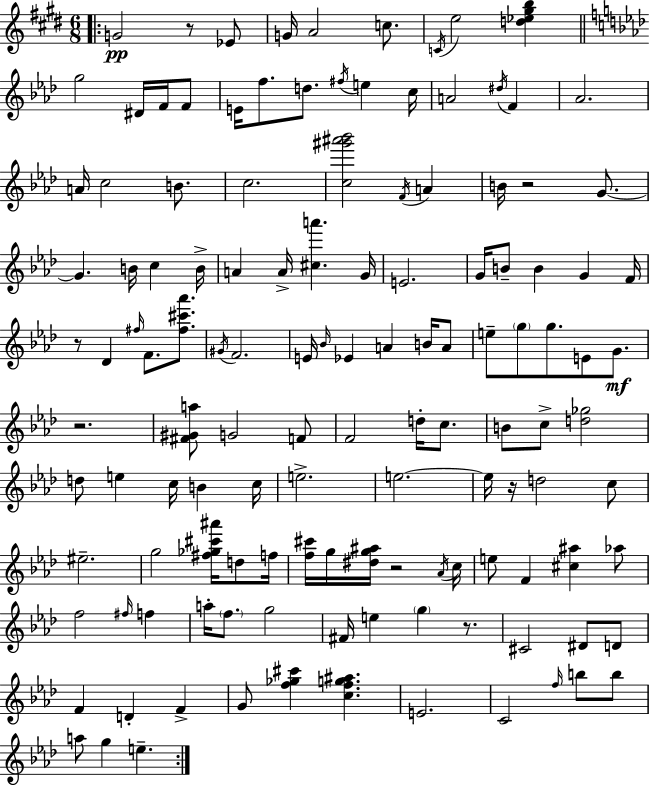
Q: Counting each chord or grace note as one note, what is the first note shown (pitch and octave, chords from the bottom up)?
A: G4